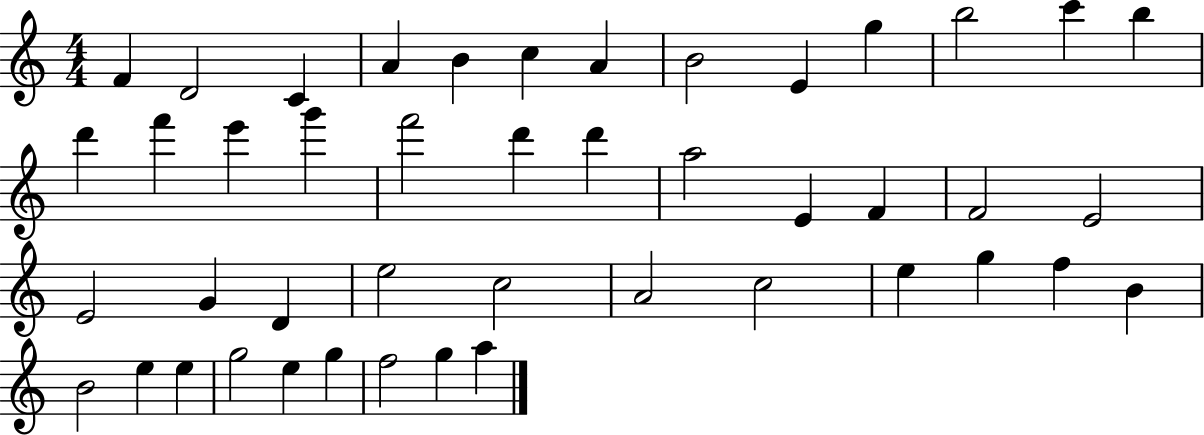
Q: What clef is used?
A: treble